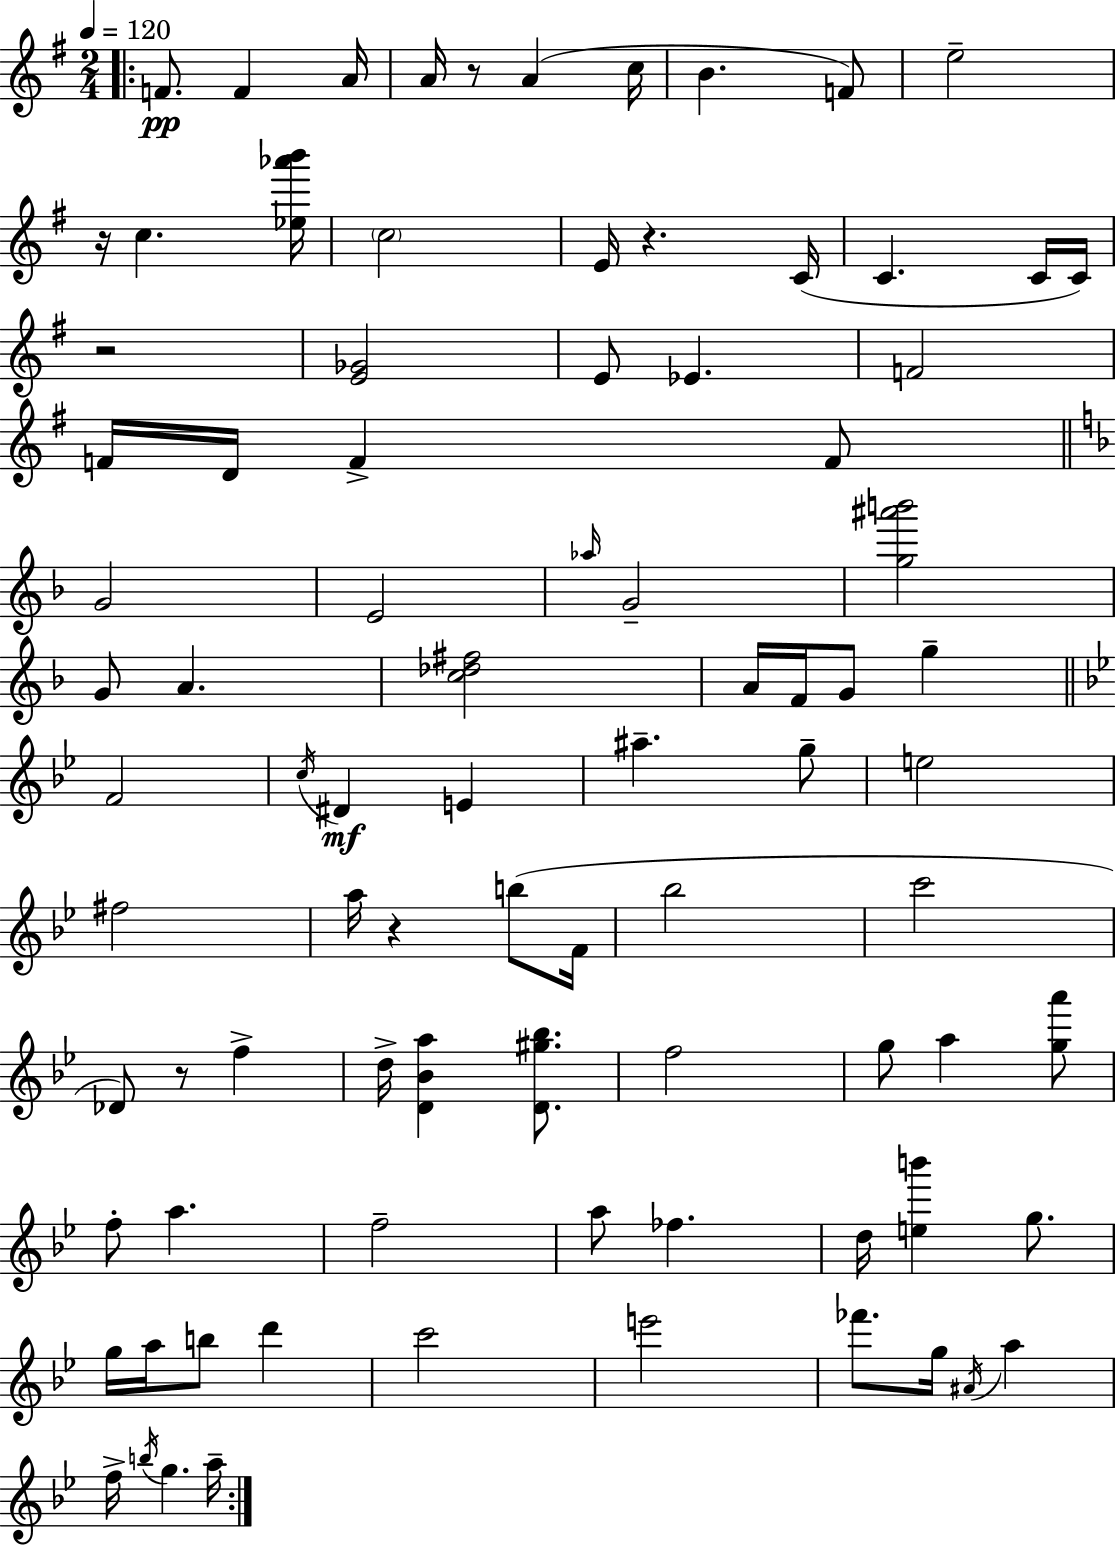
{
  \clef treble
  \numericTimeSignature
  \time 2/4
  \key e \minor
  \tempo 4 = 120
  \repeat volta 2 { \bar ".|:" f'8.\pp f'4 a'16 | a'16 r8 a'4( c''16 | b'4. f'8) | e''2-- | \break r16 c''4. <ees'' aes''' b'''>16 | \parenthesize c''2 | e'16 r4. c'16( | c'4. c'16 c'16) | \break r2 | <e' ges'>2 | e'8 ees'4. | f'2 | \break f'16 d'16 f'4-> f'8 | \bar "||" \break \key f \major g'2 | e'2 | \grace { aes''16 } g'2-- | <g'' ais''' b'''>2 | \break g'8 a'4. | <c'' des'' fis''>2 | a'16 f'16 g'8 g''4-- | \bar "||" \break \key g \minor f'2 | \acciaccatura { c''16 } dis'4\mf e'4 | ais''4.-- g''8-- | e''2 | \break fis''2 | a''16 r4 b''8( f'16 | bes''2 | c'''2 | \break des'8) r8 f''4-> | d''16-> <d' bes' a''>4 <d' gis'' bes''>8. | f''2 | g''8 a''4 <g'' a'''>8 | \break f''8-. a''4. | f''2-- | a''8 fes''4. | d''16 <e'' b'''>4 g''8. | \break g''16 a''16 b''8 d'''4 | c'''2 | e'''2 | fes'''8. g''16 \acciaccatura { ais'16 } a''4 | \break f''16-> \acciaccatura { b''16 } g''4. a''16-- | }
}